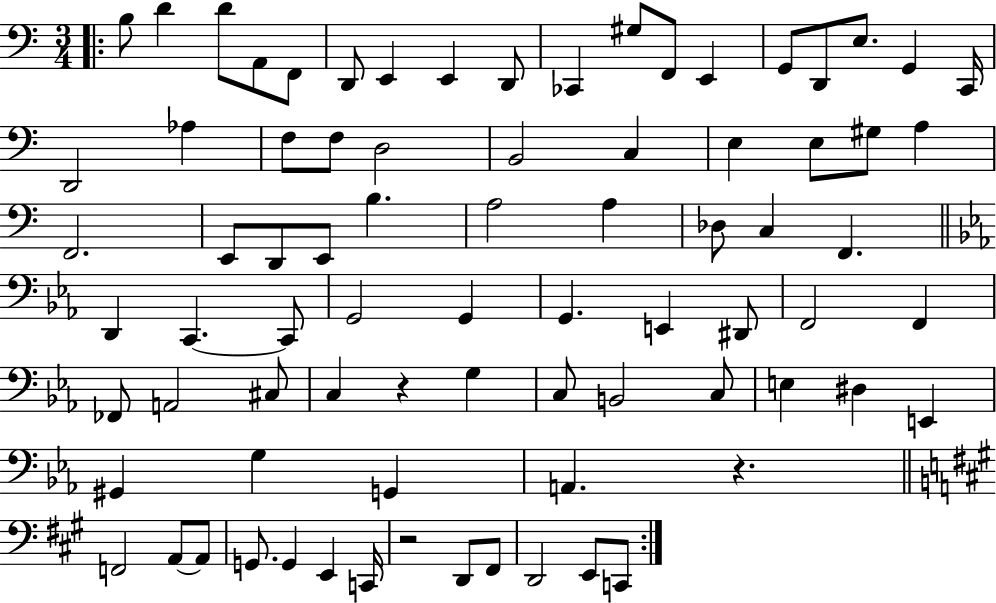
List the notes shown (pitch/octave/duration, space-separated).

B3/e D4/q D4/e A2/e F2/e D2/e E2/q E2/q D2/e Cb2/q G#3/e F2/e E2/q G2/e D2/e E3/e. G2/q C2/s D2/h Ab3/q F3/e F3/e D3/h B2/h C3/q E3/q E3/e G#3/e A3/q F2/h. E2/e D2/e E2/e B3/q. A3/h A3/q Db3/e C3/q F2/q. D2/q C2/q. C2/e G2/h G2/q G2/q. E2/q D#2/e F2/h F2/q Fb2/e A2/h C#3/e C3/q R/q G3/q C3/e B2/h C3/e E3/q D#3/q E2/q G#2/q G3/q G2/q A2/q. R/q. F2/h A2/e A2/e G2/e. G2/q E2/q C2/s R/h D2/e F#2/e D2/h E2/e C2/e